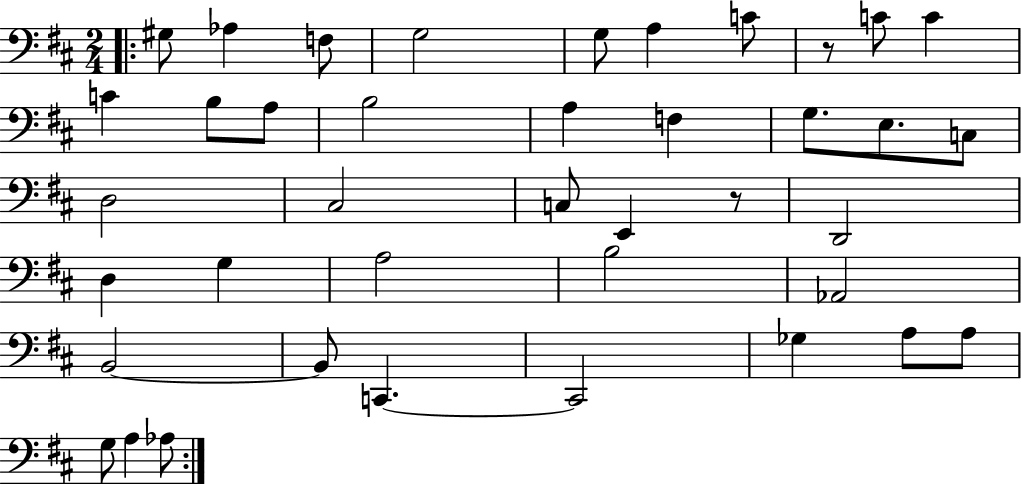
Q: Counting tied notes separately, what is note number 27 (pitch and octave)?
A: B3